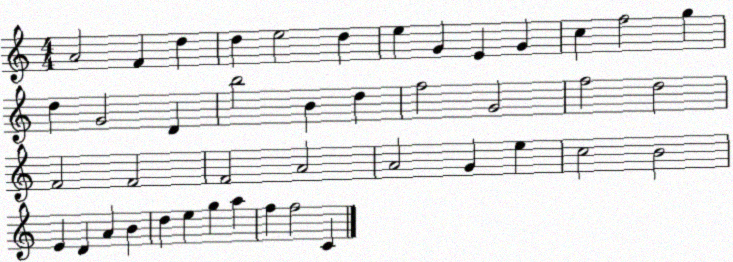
X:1
T:
M:4/4
L:1/8
K:C
A4 F2 d2 | d2 e4 d2 | e2 G2 E2 G2 | c2 f4 g2 |
d2 G4 D2 | b4 B2 d2 | f4 G4 | f4 d4 |
F4 F4 | F4 A4 | A4 G2 e2 | c4 B4 |
E2 D2 A2 B2 | d2 e2 g2 a2 | f2 f4 C2 |]